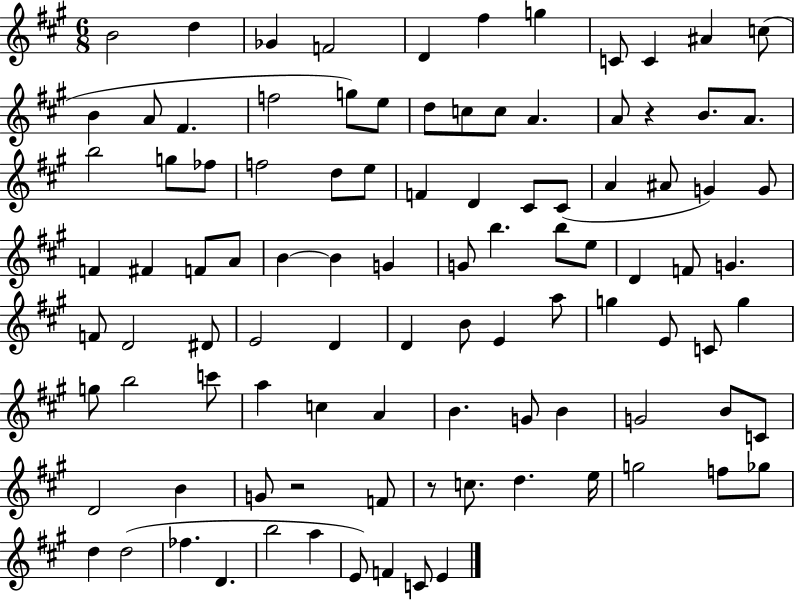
X:1
T:
M:6/8
L:1/8
K:A
B4 d2 | _G2 =F4 | D2 f2 =g2 | =C =C2 ^A2 (=c |
B2 A F3 | =f4 =g) e | d =c =c A3 | A z2 B3/2 A3/2 |
b4 =g _f | =f4 d e | =F2 D2 C (C | A2 ^A =G2) =G |
=F2 ^F2 =F A | B2- B2 =G2 | =G b3 b e | D2 =F =G3 |
=F D4 ^D | E4 D2 | D2 B E2 a | =g2 E =C =g2 |
=g b4 =c' | a2 =c2 A2 | B3 =G B2 | =G4 B =C |
D4 B2 | =G z4 =F | z =c3/2 d3 e/2 | =g4 =f _g |
d2 (d4 | _f3 D3 | b4 a2 | E) =F2 =C E2 |]